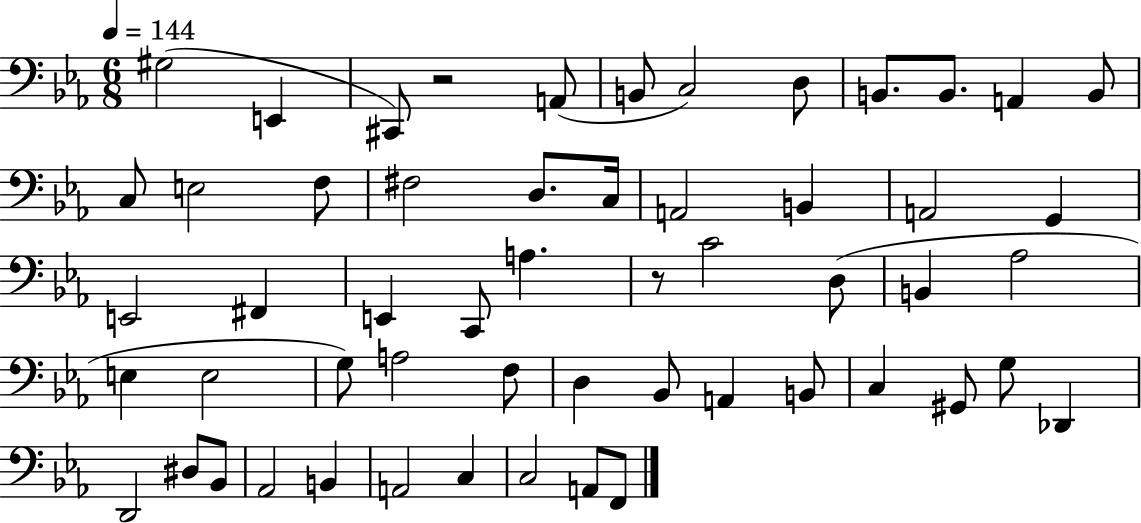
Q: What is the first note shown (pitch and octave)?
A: G#3